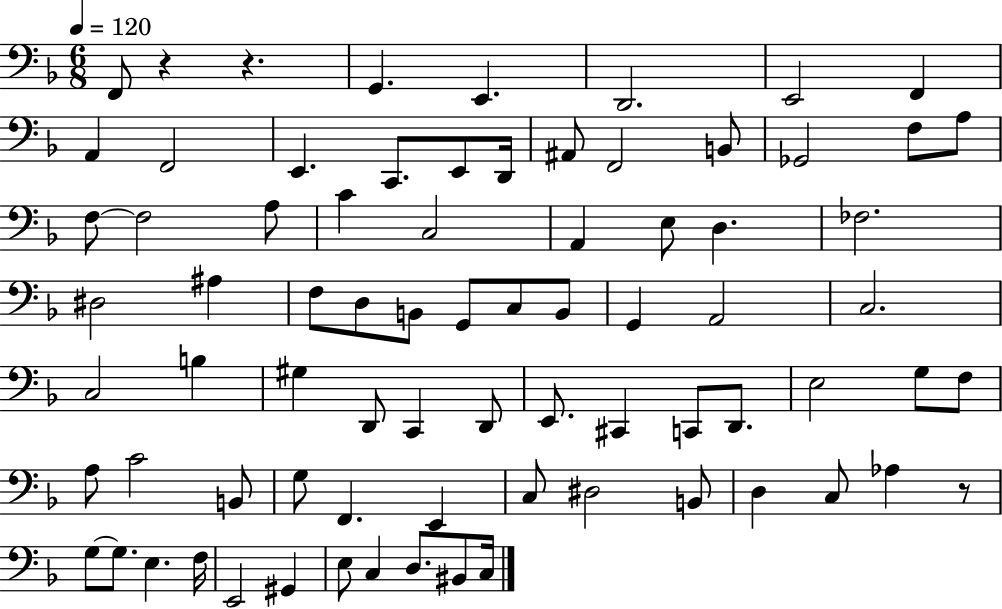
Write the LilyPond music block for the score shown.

{
  \clef bass
  \numericTimeSignature
  \time 6/8
  \key f \major
  \tempo 4 = 120
  f,8 r4 r4. | g,4. e,4. | d,2. | e,2 f,4 | \break a,4 f,2 | e,4. c,8. e,8 d,16 | ais,8 f,2 b,8 | ges,2 f8 a8 | \break f8~ f2 a8 | c'4 c2 | a,4 e8 d4. | fes2. | \break dis2 ais4 | f8 d8 b,8 g,8 c8 b,8 | g,4 a,2 | c2. | \break c2 b4 | gis4 d,8 c,4 d,8 | e,8. cis,4 c,8 d,8. | e2 g8 f8 | \break a8 c'2 b,8 | g8 f,4. e,4 | c8 dis2 b,8 | d4 c8 aes4 r8 | \break g8~ g8. e4. f16 | e,2 gis,4 | e8 c4 d8. bis,8 c16 | \bar "|."
}